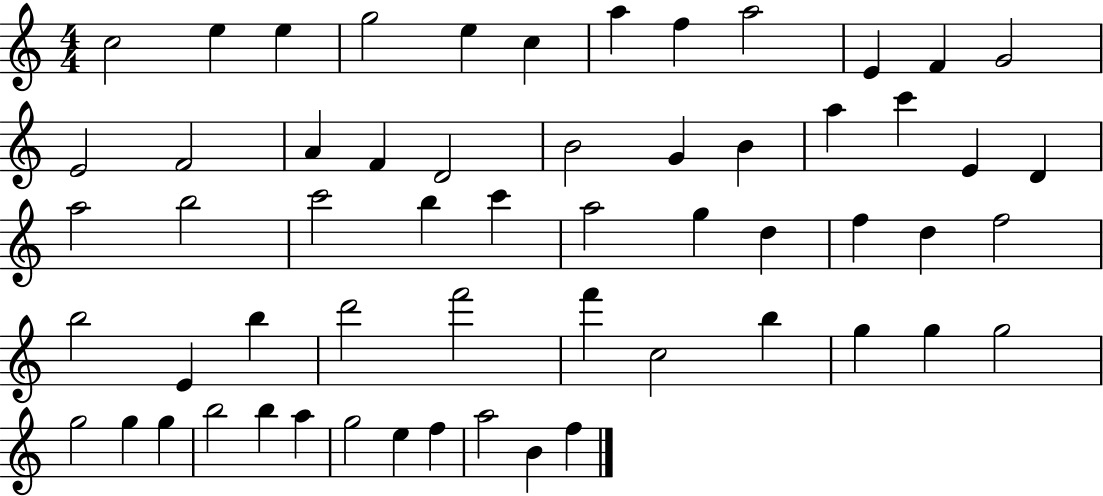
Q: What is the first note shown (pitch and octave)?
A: C5